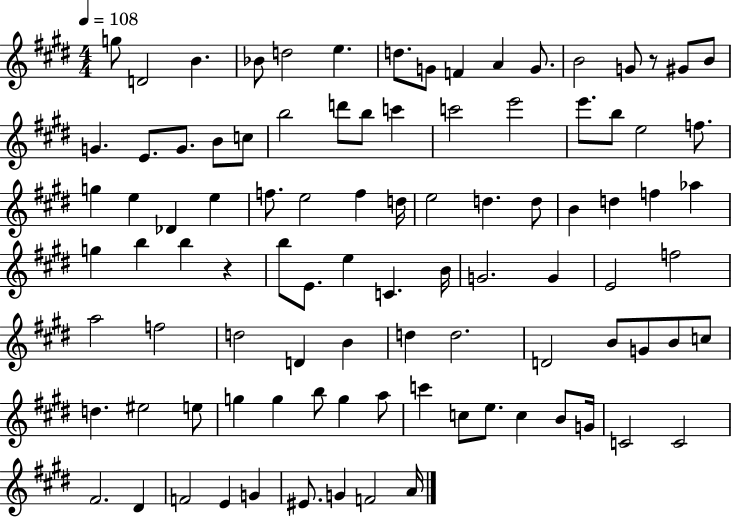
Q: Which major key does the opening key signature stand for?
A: E major